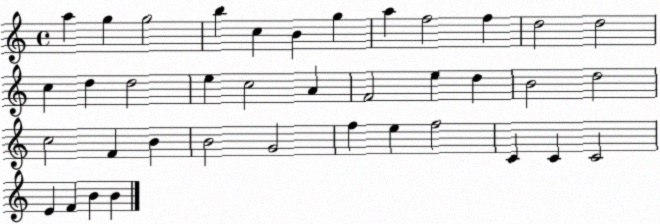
X:1
T:
M:C
L:1/8
K:C
a2 g2 g4 | b2 c2 B2 g2 | a2 f4 f2 | d4 d4 |
c2 d2 d4 | e2 c4 A2 | F4 e2 d2 | B4 d4 |
c4 F2 B2 | B4 G4 | f2 e2 f4 | C2 C2 C4 |
E2 F2 B2 B2 |]